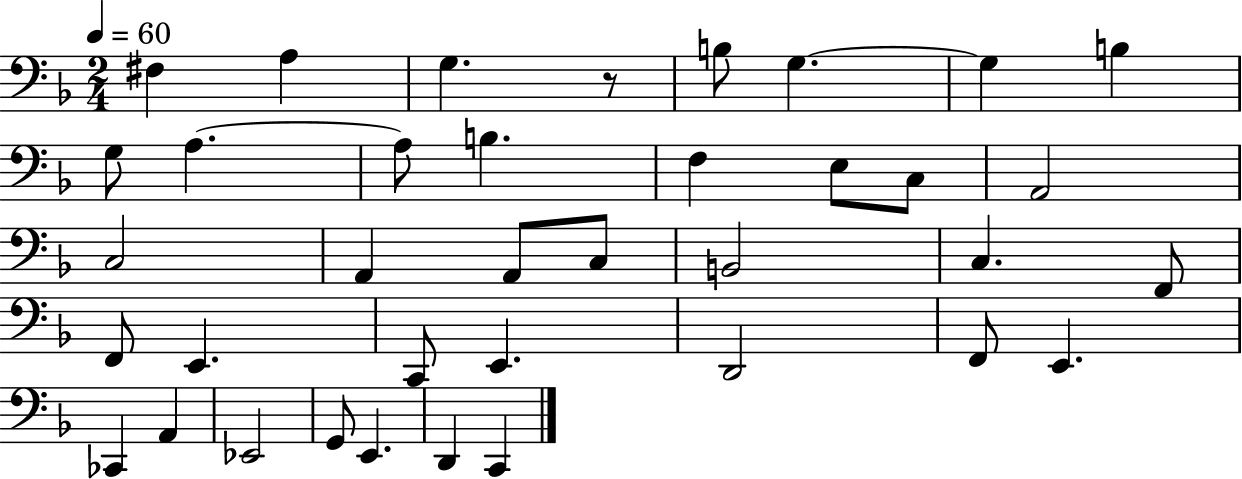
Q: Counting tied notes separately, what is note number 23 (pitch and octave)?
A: F2